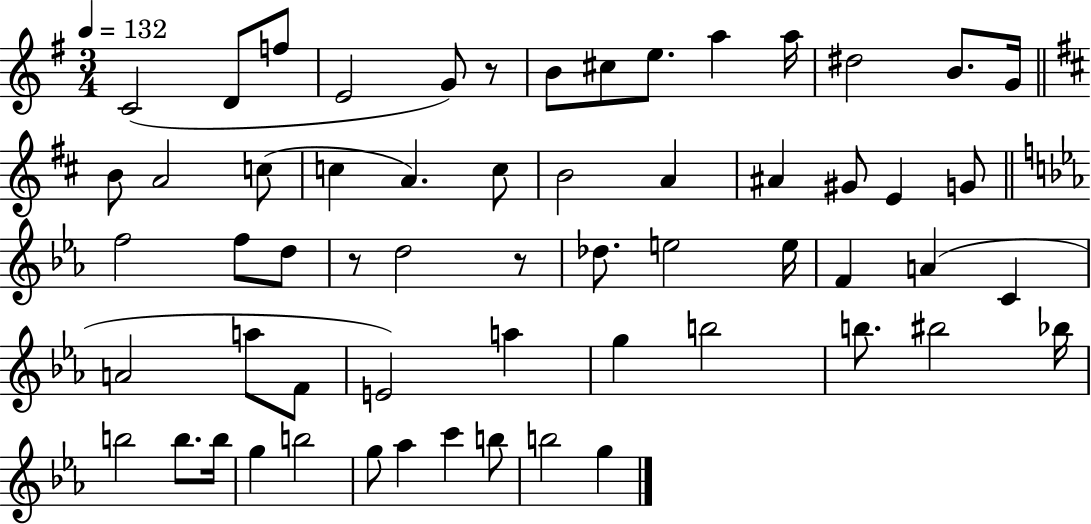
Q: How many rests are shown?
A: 3